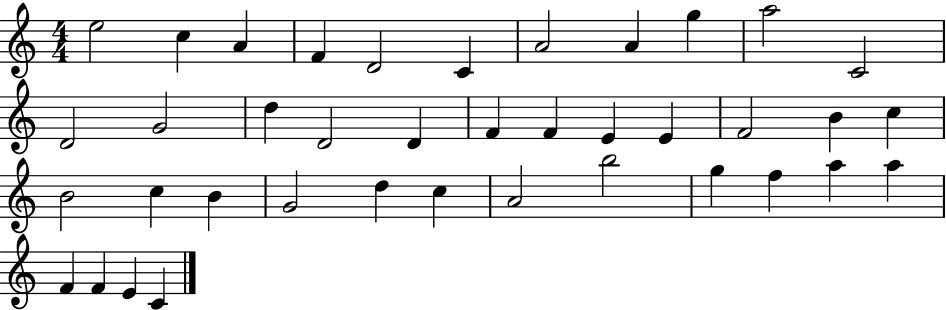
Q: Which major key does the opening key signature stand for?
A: C major